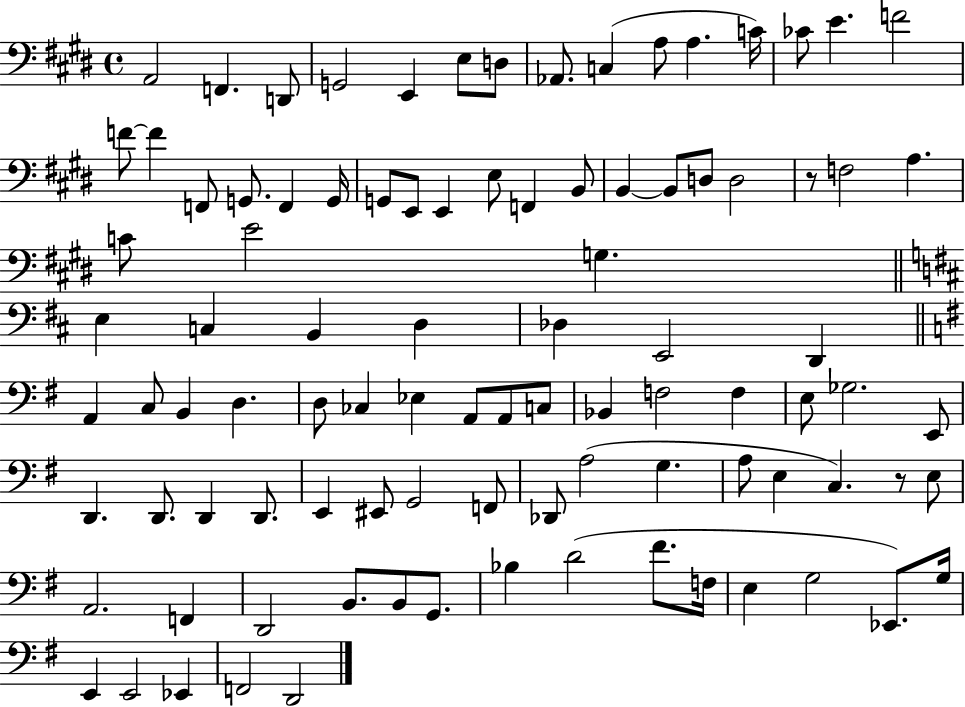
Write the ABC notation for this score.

X:1
T:
M:C
L:1/8
K:E clef=bass
A,,4 =F,,3 =D,, | =G,,4 E,,2 E, =D, | _A,,3/2 (=C,2 =A, =A,3 =C/2) | _C E3 =F4 |
=F- =F2 =F,, =G,,3/2 =F,,2 =G,,/2 | =G,, E,, E,,2 E, =F,,2 B,, | B,,2- B,, =D, =D,4 | z =F,4 A,3 |
=C E4 =G,3 ||
K:Bm clef=bass
E,2 =C,2 B,,2 D,2 | _D,2 E,,4 =D,,2 ||
K:G clef=bass
A,,2 C, B,,2 D,3 | D, _C,2 _E,2 A,, A,, =C, | _B,,2 =F,4 =F,2 | E, _G,6 E,, |
D,,3 D,,3/2 D,,2 D,,3/2 | E,,2 ^E,, G,,4 =F,, | _D,, (A,4 G,3 | A, E,2 C,3) z E, |
A,,6 =F,,2 | D,,4 B,,3/2 B,, G,,3/2 | _B,2 (D4 F3/2 =F,/2 | E,2 G,4 _E,,3/2) G,/2 |
E,,2 E,,4 _E,,2 | =F,,4 D,,4 |]